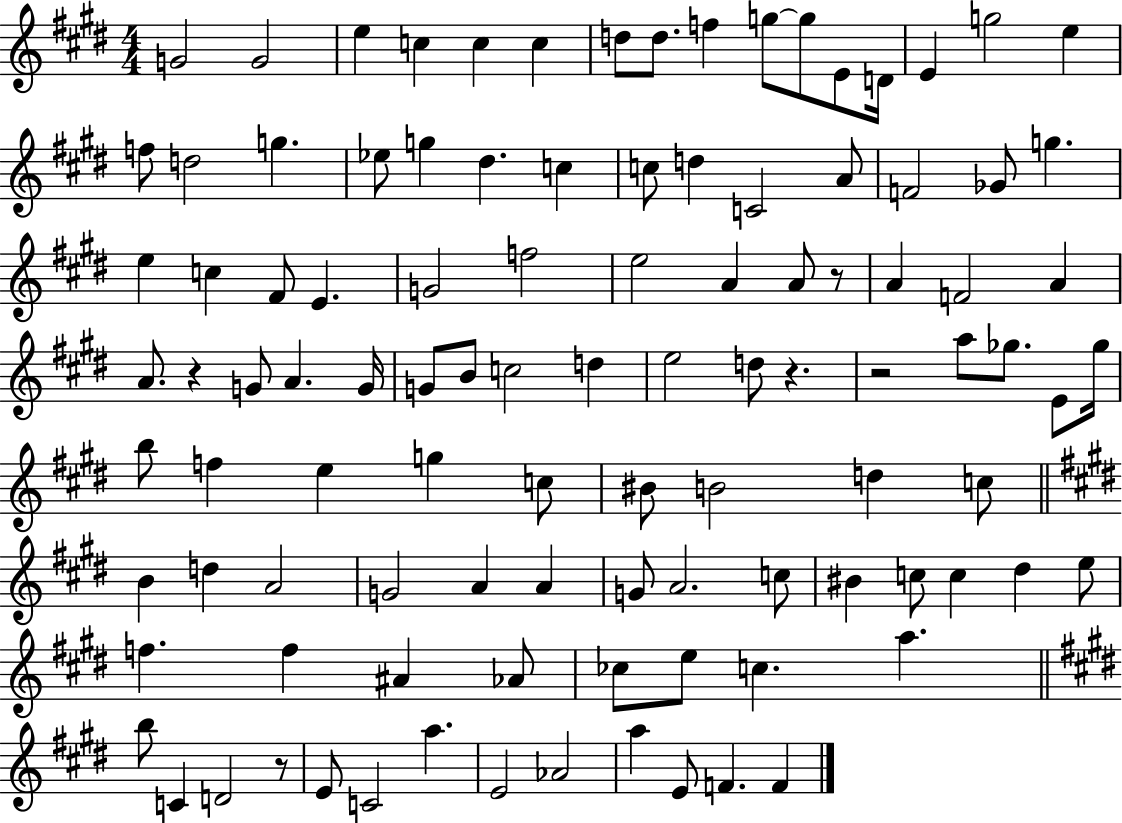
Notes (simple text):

G4/h G4/h E5/q C5/q C5/q C5/q D5/e D5/e. F5/q G5/e G5/e E4/e D4/s E4/q G5/h E5/q F5/e D5/h G5/q. Eb5/e G5/q D#5/q. C5/q C5/e D5/q C4/h A4/e F4/h Gb4/e G5/q. E5/q C5/q F#4/e E4/q. G4/h F5/h E5/h A4/q A4/e R/e A4/q F4/h A4/q A4/e. R/q G4/e A4/q. G4/s G4/e B4/e C5/h D5/q E5/h D5/e R/q. R/h A5/e Gb5/e. E4/e Gb5/s B5/e F5/q E5/q G5/q C5/e B#4/e B4/h D5/q C5/e B4/q D5/q A4/h G4/h A4/q A4/q G4/e A4/h. C5/e B#4/q C5/e C5/q D#5/q E5/e F5/q. F5/q A#4/q Ab4/e Cb5/e E5/e C5/q. A5/q. B5/e C4/q D4/h R/e E4/e C4/h A5/q. E4/h Ab4/h A5/q E4/e F4/q. F4/q